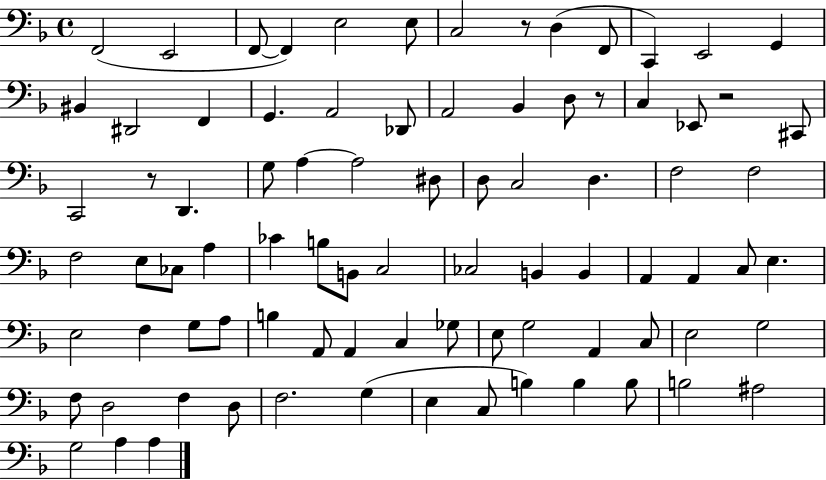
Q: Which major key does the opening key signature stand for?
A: F major